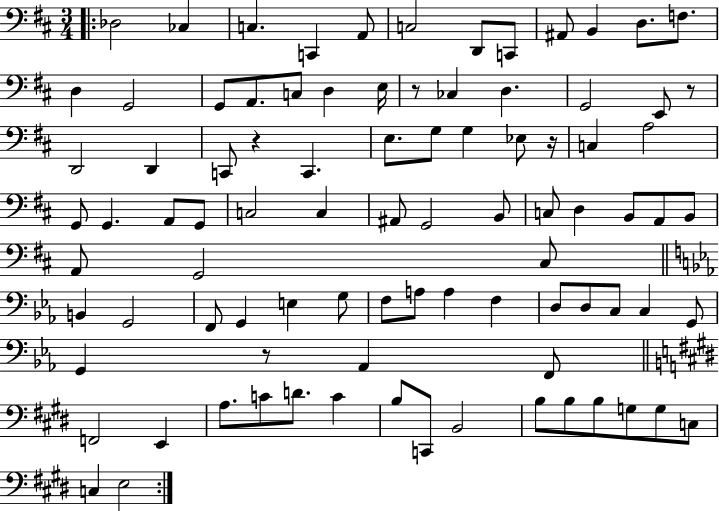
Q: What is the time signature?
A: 3/4